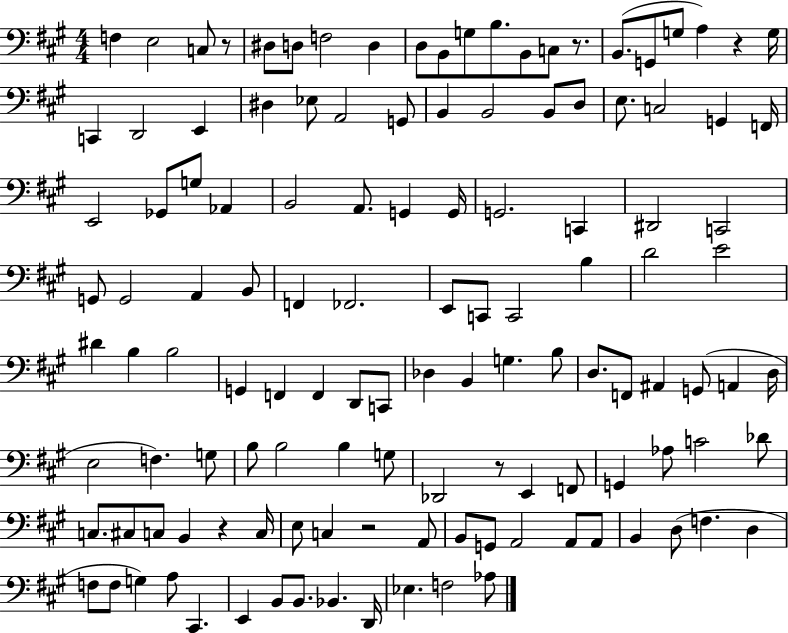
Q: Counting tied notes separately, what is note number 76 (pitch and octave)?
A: E3